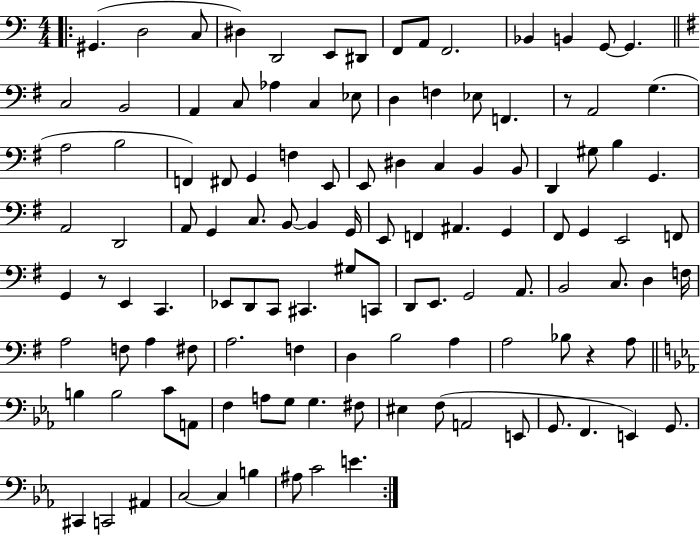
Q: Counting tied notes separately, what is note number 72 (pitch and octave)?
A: A2